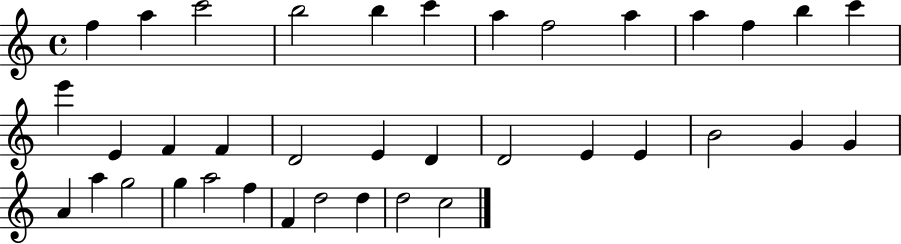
F5/q A5/q C6/h B5/h B5/q C6/q A5/q F5/h A5/q A5/q F5/q B5/q C6/q E6/q E4/q F4/q F4/q D4/h E4/q D4/q D4/h E4/q E4/q B4/h G4/q G4/q A4/q A5/q G5/h G5/q A5/h F5/q F4/q D5/h D5/q D5/h C5/h